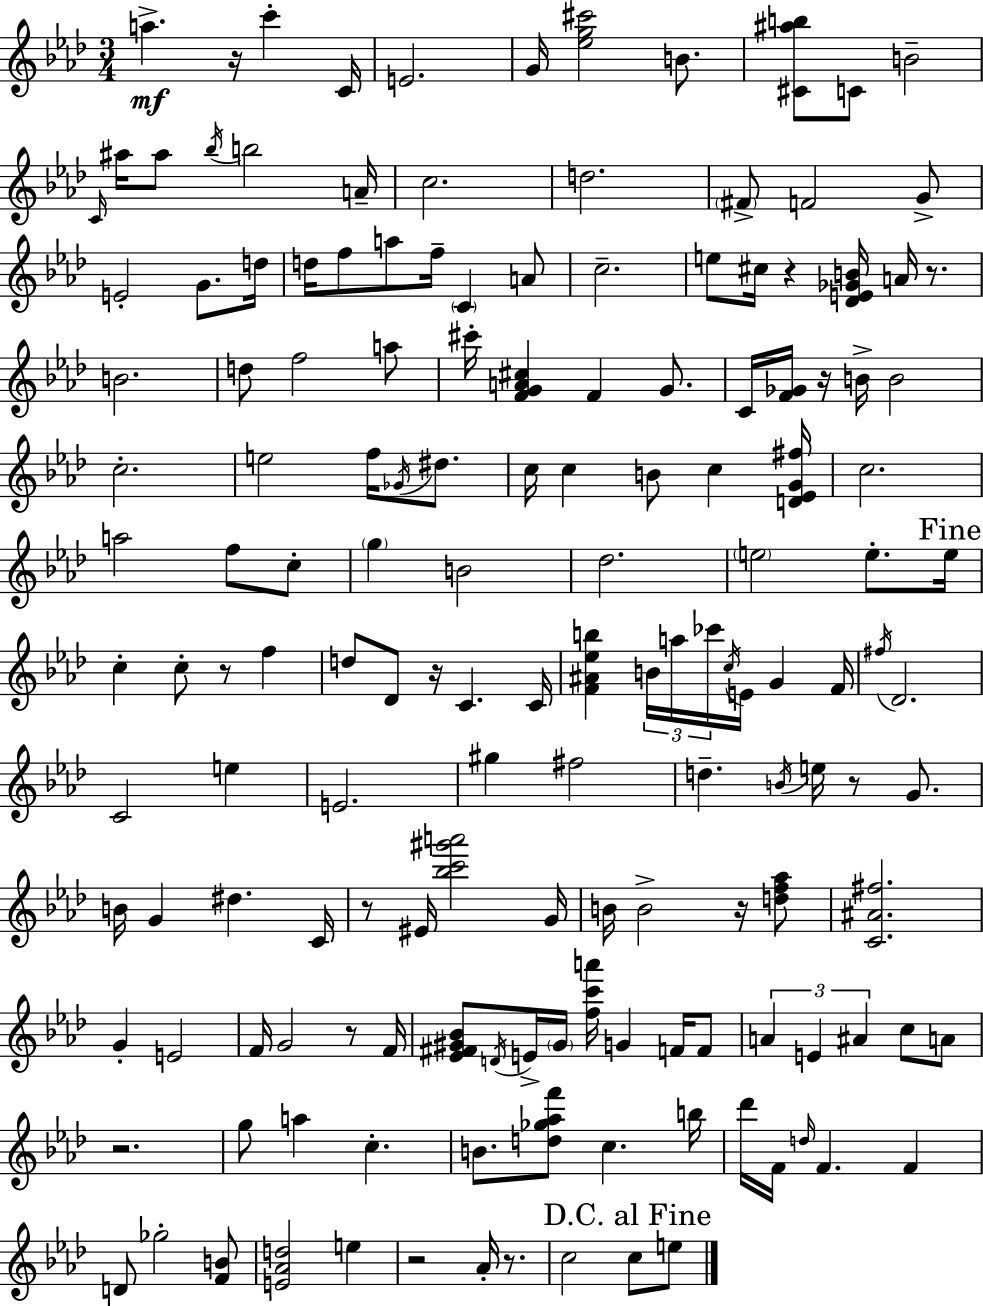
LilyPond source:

{
  \clef treble
  \numericTimeSignature
  \time 3/4
  \key aes \major
  a''4.->\mf r16 c'''4-. c'16 | e'2. | g'16 <ees'' g'' cis'''>2 b'8. | <cis' ais'' b''>8 c'8 b'2-- | \break \grace { c'16 } ais''16 ais''8 \acciaccatura { bes''16 } b''2 a'16-- | c''2. | d''2. | \parenthesize fis'8-> f'2 g'8-> | \break e'2-. g'8. d''16 | d''16 f''8 a''8 f''16-- \parenthesize c'4 a'8 | c''2.-- | e''8 cis''16 r4 <des' e' ges' b'>16 a'16 r8. | \break b'2. | d''8 f''2 a''8 | cis'''16-. <f' g' a' cis''>4 f'4 g'8. | c'16 <f' ges'>16 r16 b'16-> b'2 | \break c''2.-. | e''2 f''16 \acciaccatura { ges'16 } dis''8. | c''16 c''4 b'8 c''4 <d' ees' g' fis''>16 | c''2. | \break a''2 f''8 c''8-. | \parenthesize g''4 b'2 | des''2. | \parenthesize e''2 e''8.-. e''16 | \break \once \override Score.RehearsalMark.break-visibility = #begin-of-line-invisible \once \override Score.RehearsalMark.self-alignment-X = #RIGHT \mark "Fine" c''4-. c''8-. r8 f''4 | d''8 des'8 r16 c'4. c'16 | <f' ais' ees'' b''>4 \tuplet 3/2 { b'16 a''16 ces'''16 } \acciaccatura { c''16 } e'16 g'4 f'16 | \acciaccatura { fis''16 } des'2. | \break c'2 e''4 | e'2. | gis''4 fis''2 | d''4.-- \acciaccatura { b'16 } e''16 r8 g'8. | \break b'16 g'4 dis''4. c'16 | r8 eis'16 <bes'' c''' gis''' a'''>2 g'16 | b'16 b'2-> r16 <d'' f'' aes''>8 | <c' ais' fis''>2. | \break g'4-. e'2 | f'16 g'2 r8 f'16 | <ees' fis' gis' bes'>8 \acciaccatura { d'16 } e'16-> \parenthesize gis'16 <f'' c''' a'''>16 g'4 f'16 f'8 | \tuplet 3/2 { a'4 e'4 ais'4 } c''8 a'8 | \break r2. | g''8 a''4 c''4.-. | b'8. <d'' ges'' aes'' f'''>8 c''4. b''16 | des'''16 f'16 \grace { d''16 } f'4. f'4 | \break d'8 ges''2-. <f' b'>8 | <e' aes' d''>2 e''4 | r2 aes'16-. r8. | c''2 c''8 e''8 | \break \once \override Score.RehearsalMark.break-visibility = #begin-of-line-invisible \once \override Score.RehearsalMark.self-alignment-X = #RIGHT \mark "D.C. al Fine" \bar "|."
}